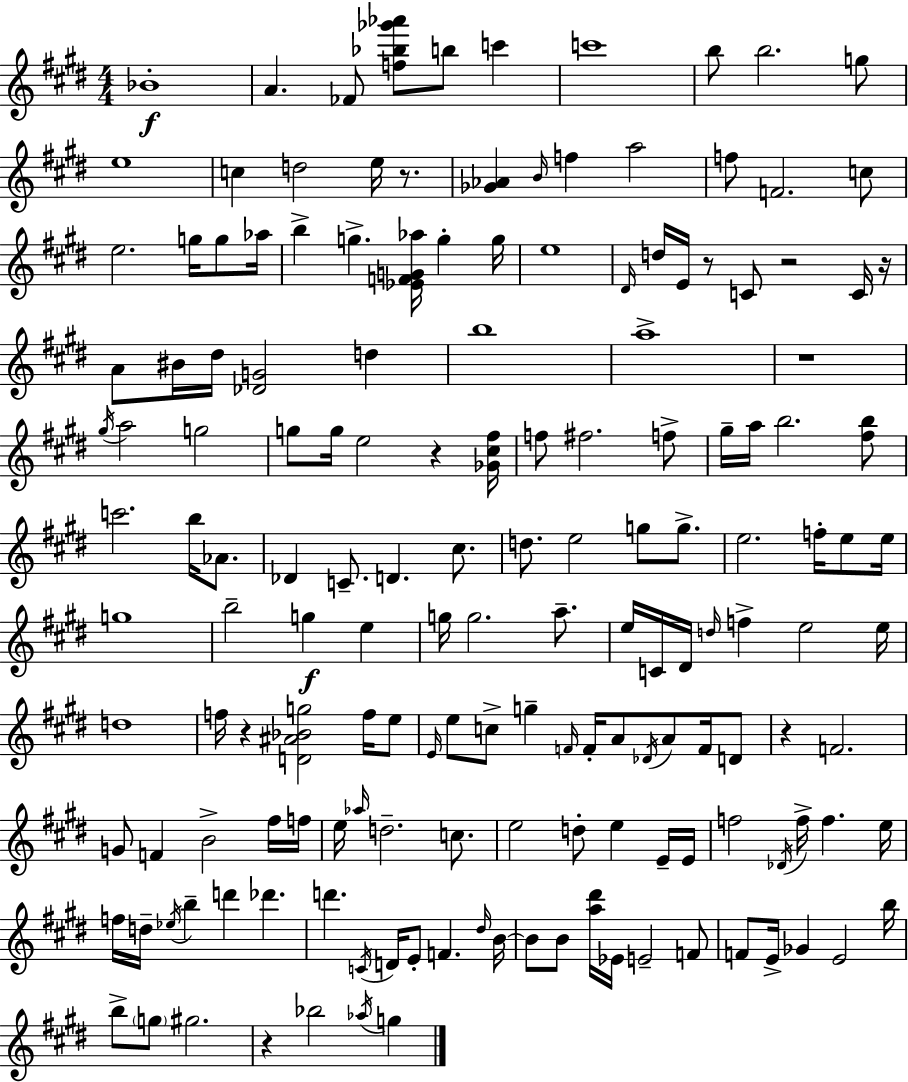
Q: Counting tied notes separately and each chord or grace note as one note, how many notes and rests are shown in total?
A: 161